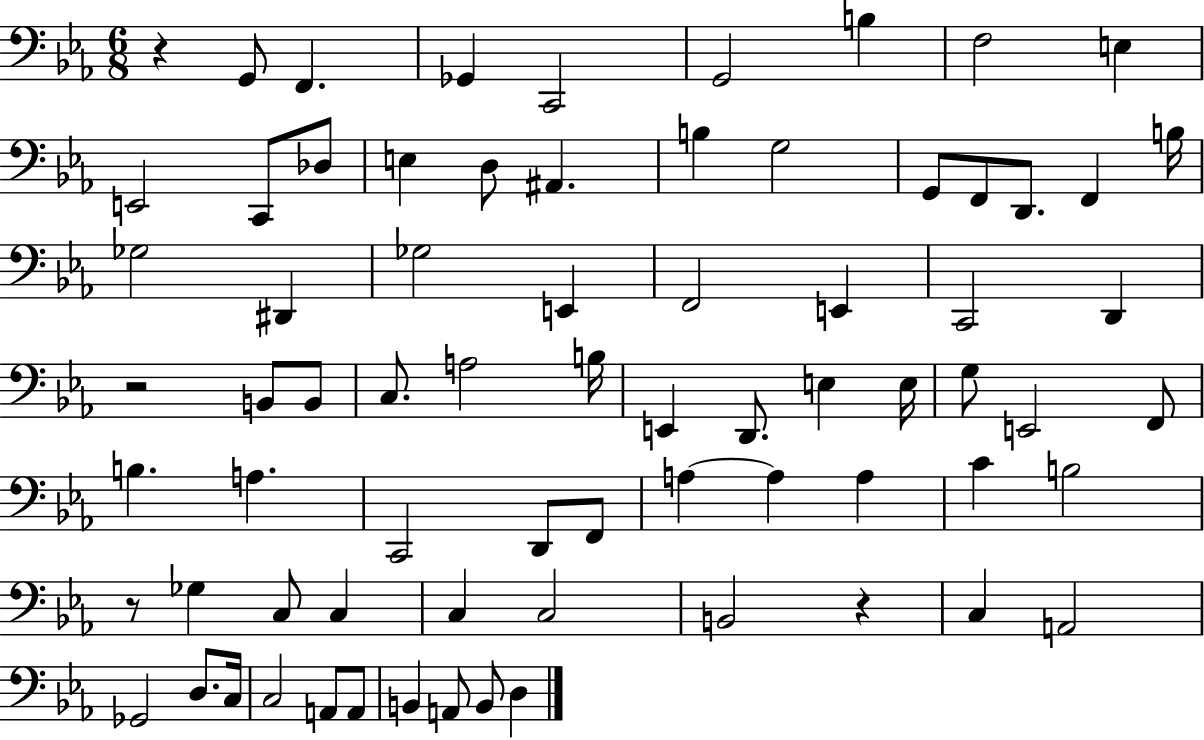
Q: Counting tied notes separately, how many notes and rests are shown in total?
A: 73